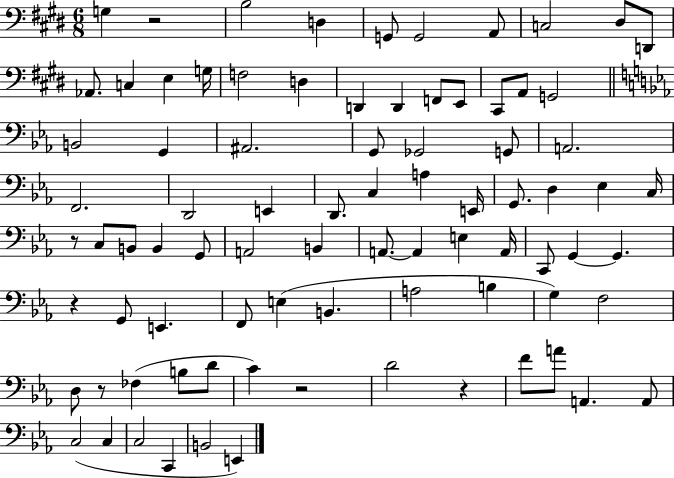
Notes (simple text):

G3/q R/h B3/h D3/q G2/e G2/h A2/e C3/h D#3/e D2/e Ab2/e. C3/q E3/q G3/s F3/h D3/q D2/q D2/q F2/e E2/e C#2/e A2/e G2/h B2/h G2/q A#2/h. G2/e Gb2/h G2/e A2/h. F2/h. D2/h E2/q D2/e. C3/q A3/q E2/s G2/e. D3/q Eb3/q C3/s R/e C3/e B2/e B2/q G2/e A2/h B2/q A2/e. A2/q E3/q A2/s C2/e G2/q G2/q. R/q G2/e E2/q. F2/e E3/q B2/q. A3/h B3/q G3/q F3/h D3/e R/e Fb3/q B3/e D4/e C4/q R/h D4/h R/q F4/e A4/e A2/q. A2/e C3/h C3/q C3/h C2/q B2/h E2/q